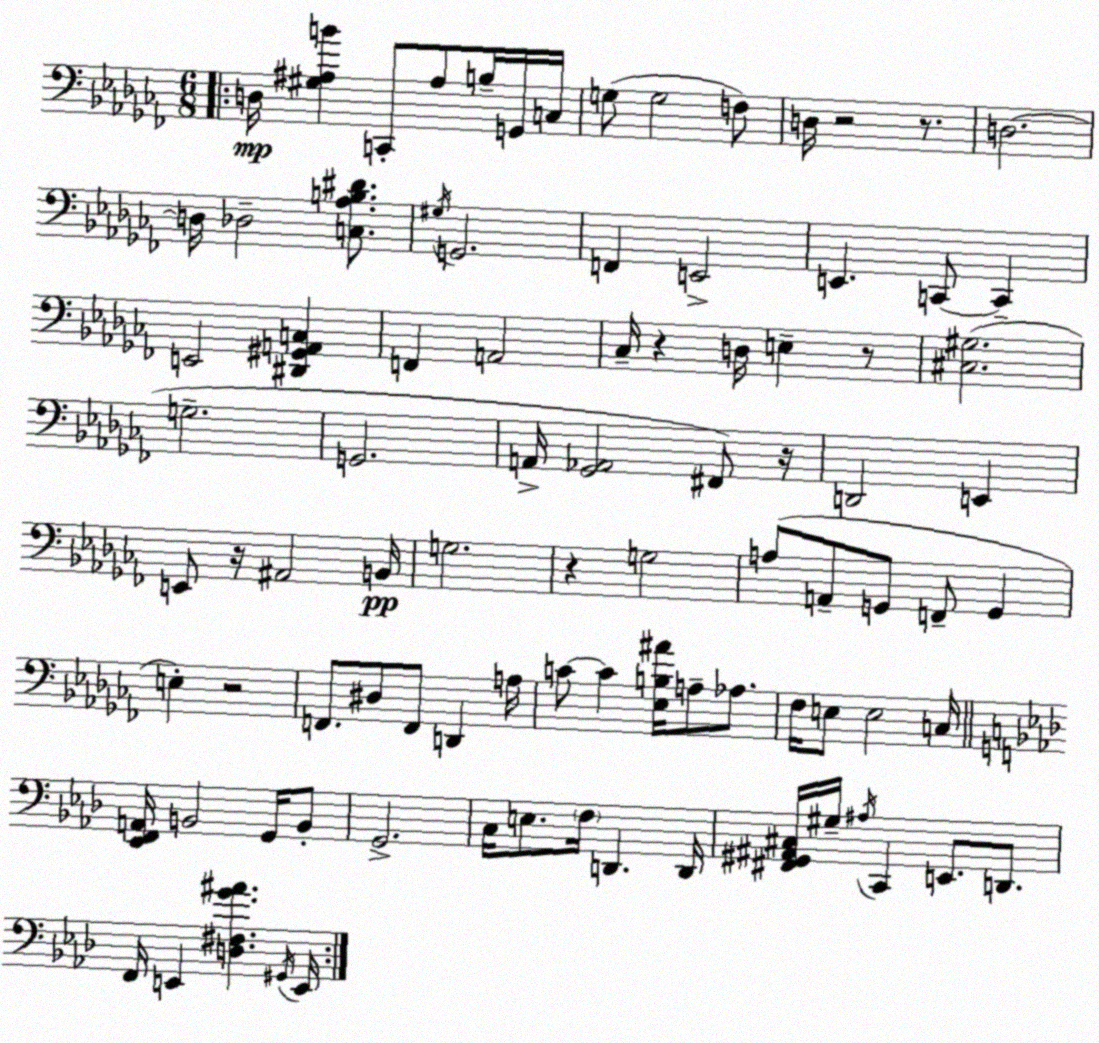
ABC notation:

X:1
T:
M:6/8
L:1/8
K:Abm clef=bass
|: !mp!=D,/2 [^G,^A,=B]2 .=C,, ^A, !tenuto!=B,/2 =G,,/2 =C,/2 | (=G, =G,4 =F,) | =D,/2 z4 z3/2 | =D,6- |
=D,/2 !tenuto!_D,4 [=C,A,=B,^D]3/2 | {/^G,/2} =G,,6 | =F,,2 !accent!=E,,4 | =E,,3 =C,,- !tenuto!=C,,2 |
=E,,4 [^D,,^G,,=A,,=C,]2 | =F,,2 =A,,4 | !tenuto!C,/2 z2 =D,/2 !tenuto!=E,2 z | ([^C,^G,]6 |
!tenuto!=G,6 | =G,,6 | !accent!=A,,/2 [G,,_A,,]4 ^F,,) z/2 | =D,,4 =E,,2 |
=E,, z/2 ^A,,4 !pp!=B,,/2 | =G,6 | z2 =G,4 | (=A, !tenuto!=A,, =G,, !tenuto!=F,, =G,,2 |
.=E,2) z4 | =F,,3/2 ^D, =F,, =D,,2 =A,/2 | =C- =C2 [E,=B,^A]/2 !tenuto!=A, _A,3/2 | F,/2 =E, =E,4 =C,/2 ||
K:Ab clef=bass
[E,,F,,=A,,]/2 =B,,4 G,,/2 .=B,, | !accent!G,,6 | C,/2 =E,3/2 F,/2 =D,,3 =D,,/2 | [^F,,^G,,^A,,^C,]/2 !tenuto!^G,/2 {/^A,/2} =C,,2 =E,,3/2 =D,,3/2 |
F,,/2 =E,,2 [=D,^F,G^A]3 {/^G,,/2} =E,,/2 :|